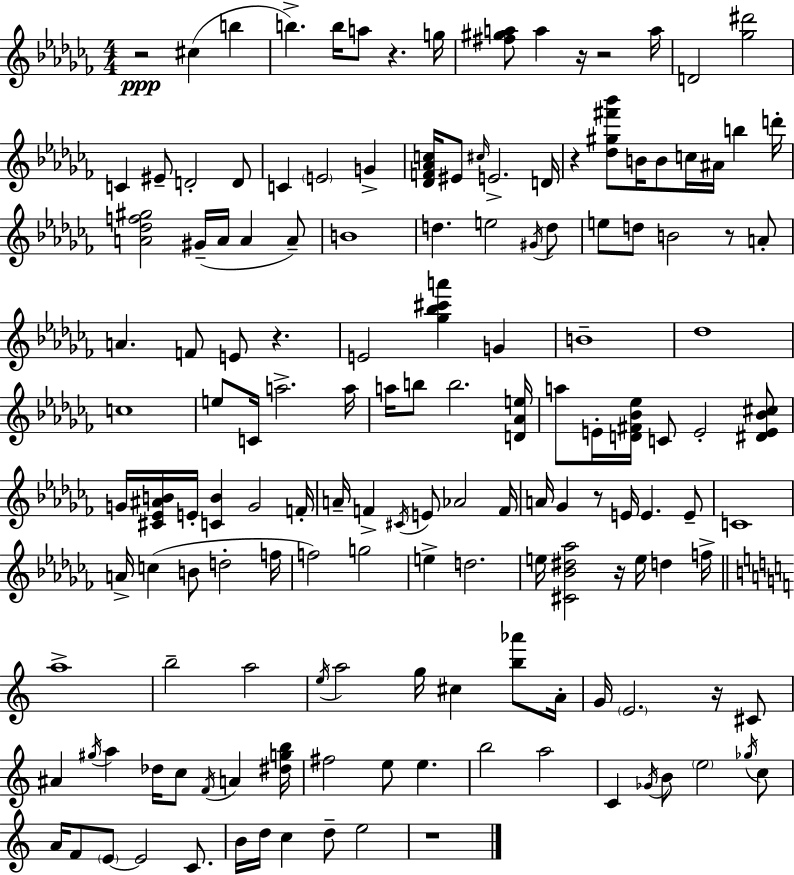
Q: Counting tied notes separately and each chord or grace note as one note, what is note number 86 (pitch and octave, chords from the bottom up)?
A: A4